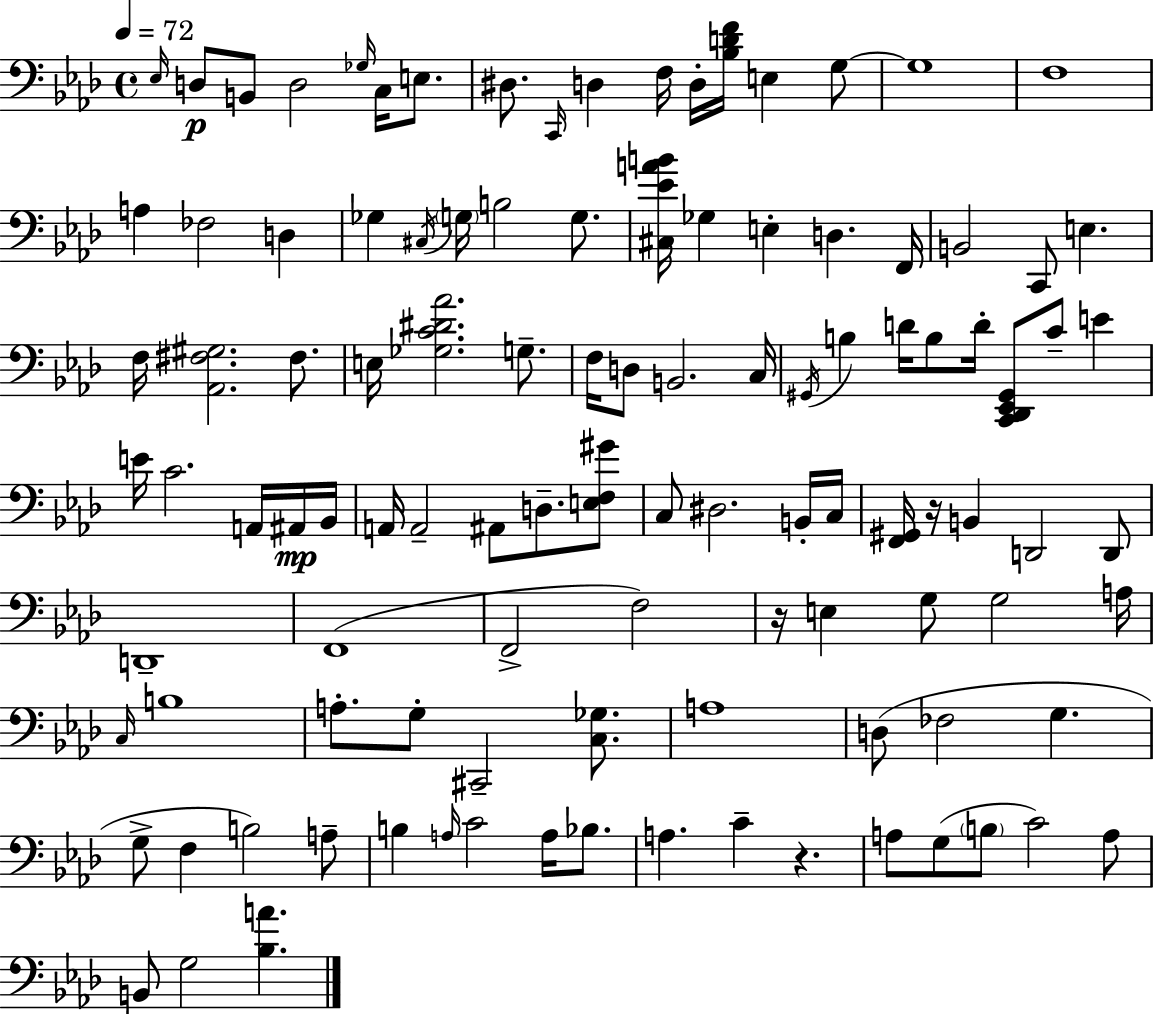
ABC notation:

X:1
T:
M:C
L:1/8
Q:1/4=72
K:Ab clef=bass
{E,/2} !p!=D, =B,, =D,4 {_G,/2} C,/2 =E,3/2 | ^D,3/2 {C,,/2} =D,2 F,/2 .=D,/2 [B,=DF]/2 =E,2 G,- | G,8 | F,8 |
=A,2 _F,4 =D,2 | _G,2 {/^C,/2} =G,/2 =B,4 =G,3/2 | [^C,E=A=B]/2 _G,2 .=E,2 =D,3 F,,/2 | =B,,4 C,, =E,3 |
F,/2 [A,,^F,^G,]6 ^F,3/2 | =E,/2 [_G,C^DA]6 !tenuto!=G,3/2 | F,/2 =D, =B,,6 C,/2 | {/^G,,/2} =B,2 =D/2 =B, .=D/2 [C,,_D,,E,,^G,,] !tenuto!C =E2 |
=E/2 C6 =A,,/2 !mp!^A,,/2 B,,/2 | =A,,/2 !tenuto!=A,,4 ^A,, !tenuto!=D,3/2 [=E,F,^G] | C, ^D,6 .=B,,/2 C,/2 | [F,,^G,,]/2 z/2 =B,,2 =D,,4 =D,, |
!tenuto!=D,,8 | (F,,8 | !accent!F,,4 F,4) | z/2 =E,2 G, G,4 =A,/2 |
{C,/2} =B,8 | .=A,3/2 .G, !tenuto!^C,,4 [=C,_G,]3/2 | =A,8 | (=D, _F,4 G,3 |
!accent!G, F,2 =B,4) !tenuto!=A, | =B,2 {=A,/2} C4 =A,/2 _B,3/2 | =A,3 !tenuto!C2 z3 | =A, (G, =B, C4) =A, |
=B,, G,4 [_B,=A]3 |]